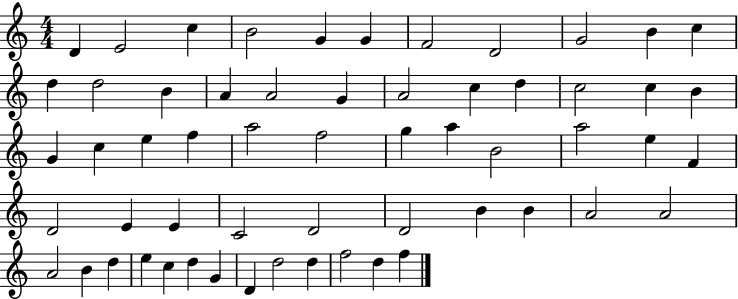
{
  \clef treble
  \numericTimeSignature
  \time 4/4
  \key c \major
  d'4 e'2 c''4 | b'2 g'4 g'4 | f'2 d'2 | g'2 b'4 c''4 | \break d''4 d''2 b'4 | a'4 a'2 g'4 | a'2 c''4 d''4 | c''2 c''4 b'4 | \break g'4 c''4 e''4 f''4 | a''2 f''2 | g''4 a''4 b'2 | a''2 e''4 f'4 | \break d'2 e'4 e'4 | c'2 d'2 | d'2 b'4 b'4 | a'2 a'2 | \break a'2 b'4 d''4 | e''4 c''4 d''4 g'4 | d'4 d''2 d''4 | f''2 d''4 f''4 | \break \bar "|."
}